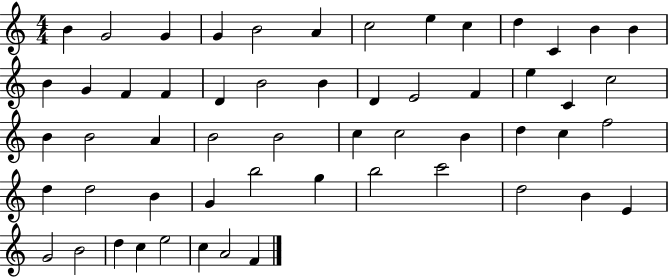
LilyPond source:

{
  \clef treble
  \numericTimeSignature
  \time 4/4
  \key c \major
  b'4 g'2 g'4 | g'4 b'2 a'4 | c''2 e''4 c''4 | d''4 c'4 b'4 b'4 | \break b'4 g'4 f'4 f'4 | d'4 b'2 b'4 | d'4 e'2 f'4 | e''4 c'4 c''2 | \break b'4 b'2 a'4 | b'2 b'2 | c''4 c''2 b'4 | d''4 c''4 f''2 | \break d''4 d''2 b'4 | g'4 b''2 g''4 | b''2 c'''2 | d''2 b'4 e'4 | \break g'2 b'2 | d''4 c''4 e''2 | c''4 a'2 f'4 | \bar "|."
}